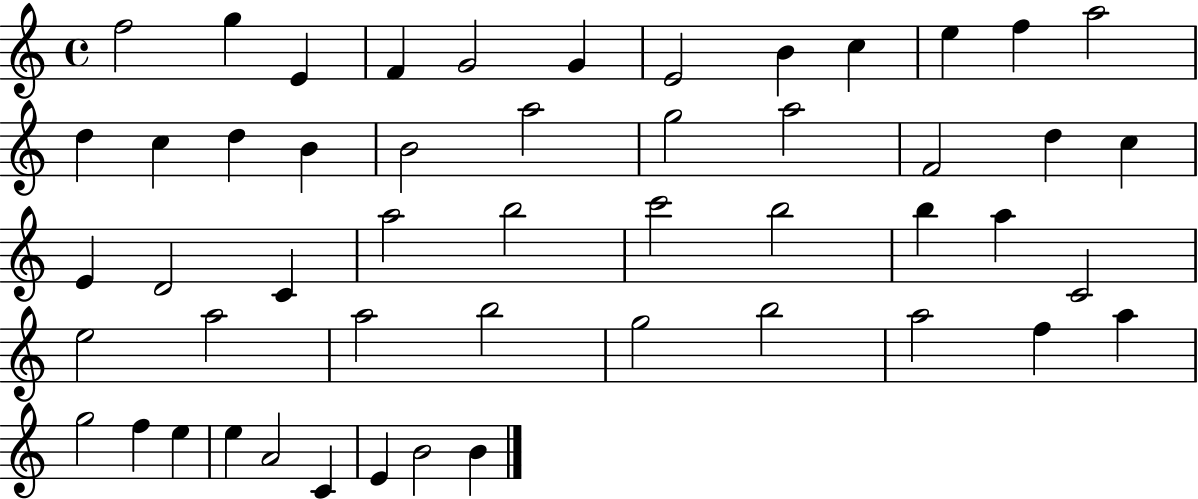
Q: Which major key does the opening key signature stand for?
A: C major